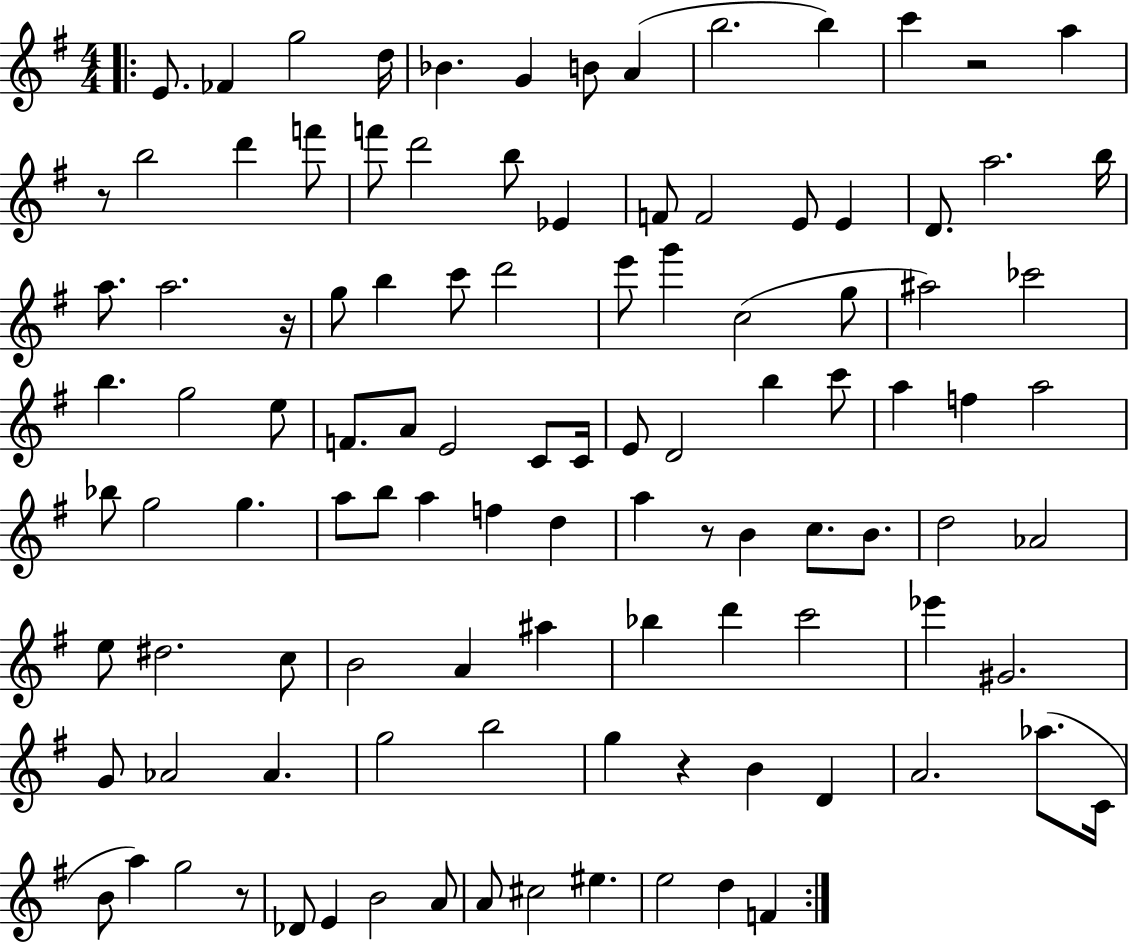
{
  \clef treble
  \numericTimeSignature
  \time 4/4
  \key g \major
  \repeat volta 2 { \bar ".|:" e'8. fes'4 g''2 d''16 | bes'4. g'4 b'8 a'4( | b''2. b''4) | c'''4 r2 a''4 | \break r8 b''2 d'''4 f'''8 | f'''8 d'''2 b''8 ees'4 | f'8 f'2 e'8 e'4 | d'8. a''2. b''16 | \break a''8. a''2. r16 | g''8 b''4 c'''8 d'''2 | e'''8 g'''4 c''2( g''8 | ais''2) ces'''2 | \break b''4. g''2 e''8 | f'8. a'8 e'2 c'8 c'16 | e'8 d'2 b''4 c'''8 | a''4 f''4 a''2 | \break bes''8 g''2 g''4. | a''8 b''8 a''4 f''4 d''4 | a''4 r8 b'4 c''8. b'8. | d''2 aes'2 | \break e''8 dis''2. c''8 | b'2 a'4 ais''4 | bes''4 d'''4 c'''2 | ees'''4 gis'2. | \break g'8 aes'2 aes'4. | g''2 b''2 | g''4 r4 b'4 d'4 | a'2. aes''8.( c'16 | \break b'8 a''4) g''2 r8 | des'8 e'4 b'2 a'8 | a'8 cis''2 eis''4. | e''2 d''4 f'4 | \break }
}